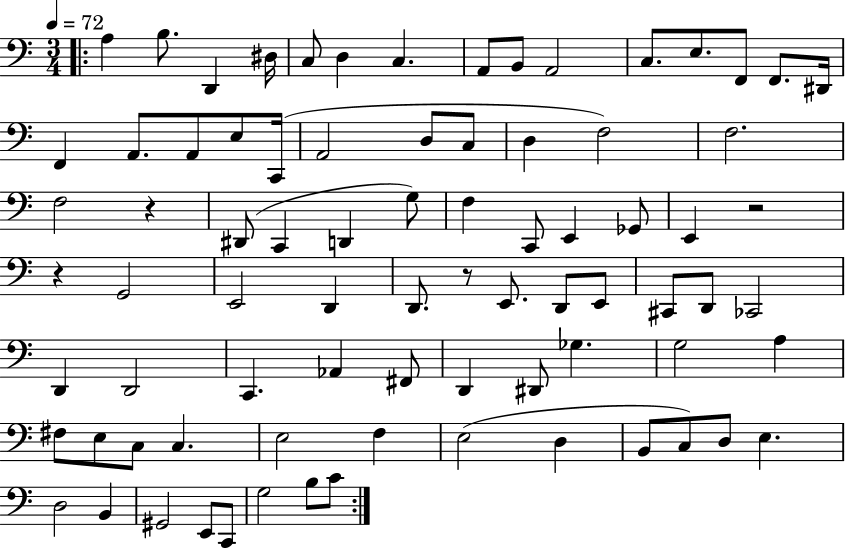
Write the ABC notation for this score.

X:1
T:
M:3/4
L:1/8
Q:1/4=72
K:C clef=bass
|: A,2 B,3/2 D,,2 ^D,/2 | C, D,2 C,3 | A,, B,, A,,4 | C,3/2 E,3/2 F,, F,,3/2 ^D,,/2 |
F,,2 A,,3/2 A,, E, (C,,/2 | A,,4 D, C, | D,2 F,4) | F,6 |
F,4 z2 | (^D,, C,,2 =D,,2 G,) | F,2 C,, E,,2 _G,, | E,,2 z4 |
z2 G,,4 | E,,4 D,,2 | D,,3/2 z E,,3/2 D,, E,, | ^C,, D,, _C,,4 |
D,,2 D,,4 | C,,3 _A,,2 ^F,, | D,,2 ^D,, _G,3 | G,4 A,2 |
^F, E, C, C,3 | E,4 F,2 | (E,4 D,2 | B,, C,) D, E,3 |
D,4 B,,2 | ^G,,4 E,, C,, | G,4 B, C :|